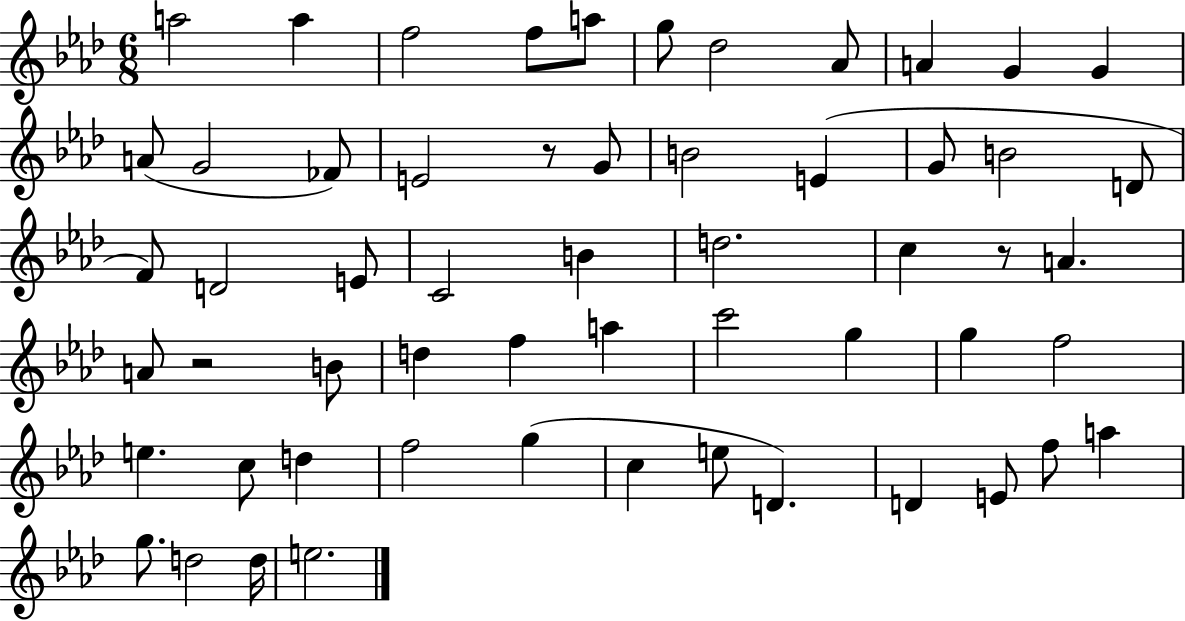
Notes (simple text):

A5/h A5/q F5/h F5/e A5/e G5/e Db5/h Ab4/e A4/q G4/q G4/q A4/e G4/h Fb4/e E4/h R/e G4/e B4/h E4/q G4/e B4/h D4/e F4/e D4/h E4/e C4/h B4/q D5/h. C5/q R/e A4/q. A4/e R/h B4/e D5/q F5/q A5/q C6/h G5/q G5/q F5/h E5/q. C5/e D5/q F5/h G5/q C5/q E5/e D4/q. D4/q E4/e F5/e A5/q G5/e. D5/h D5/s E5/h.